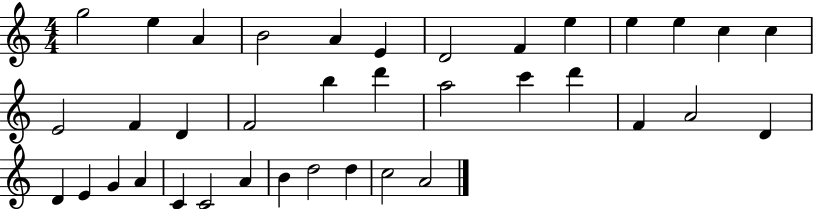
{
  \clef treble
  \numericTimeSignature
  \time 4/4
  \key c \major
  g''2 e''4 a'4 | b'2 a'4 e'4 | d'2 f'4 e''4 | e''4 e''4 c''4 c''4 | \break e'2 f'4 d'4 | f'2 b''4 d'''4 | a''2 c'''4 d'''4 | f'4 a'2 d'4 | \break d'4 e'4 g'4 a'4 | c'4 c'2 a'4 | b'4 d''2 d''4 | c''2 a'2 | \break \bar "|."
}